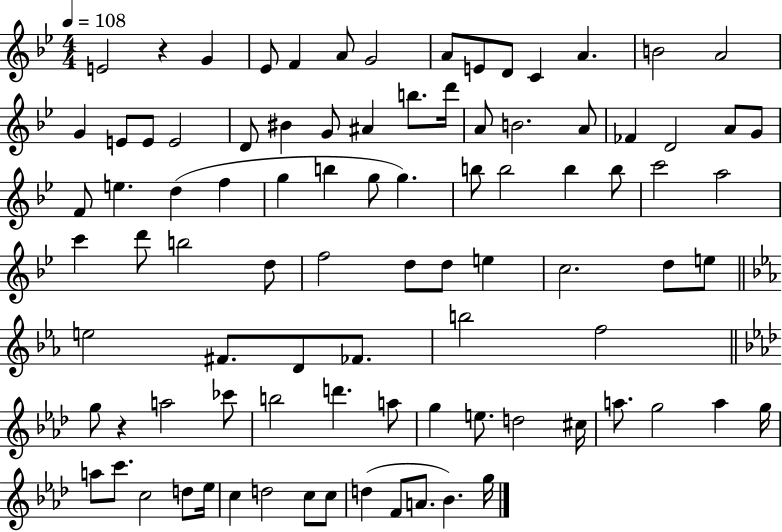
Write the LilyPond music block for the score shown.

{
  \clef treble
  \numericTimeSignature
  \time 4/4
  \key bes \major
  \tempo 4 = 108
  e'2 r4 g'4 | ees'8 f'4 a'8 g'2 | a'8 e'8 d'8 c'4 a'4. | b'2 a'2 | \break g'4 e'8 e'8 e'2 | d'8 bis'4 g'8 ais'4 b''8. d'''16 | a'8 b'2. a'8 | fes'4 d'2 a'8 g'8 | \break f'8 e''4. d''4( f''4 | g''4 b''4 g''8 g''4.) | b''8 b''2 b''4 b''8 | c'''2 a''2 | \break c'''4 d'''8 b''2 d''8 | f''2 d''8 d''8 e''4 | c''2. d''8 e''8 | \bar "||" \break \key c \minor e''2 fis'8. d'8 fes'8. | b''2 f''2 | \bar "||" \break \key aes \major g''8 r4 a''2 ces'''8 | b''2 d'''4. a''8 | g''4 e''8. d''2 cis''16 | a''8. g''2 a''4 g''16 | \break a''8 c'''8. c''2 d''8 ees''16 | c''4 d''2 c''8 c''8 | d''4( f'8 a'8. bes'4.) g''16 | \bar "|."
}